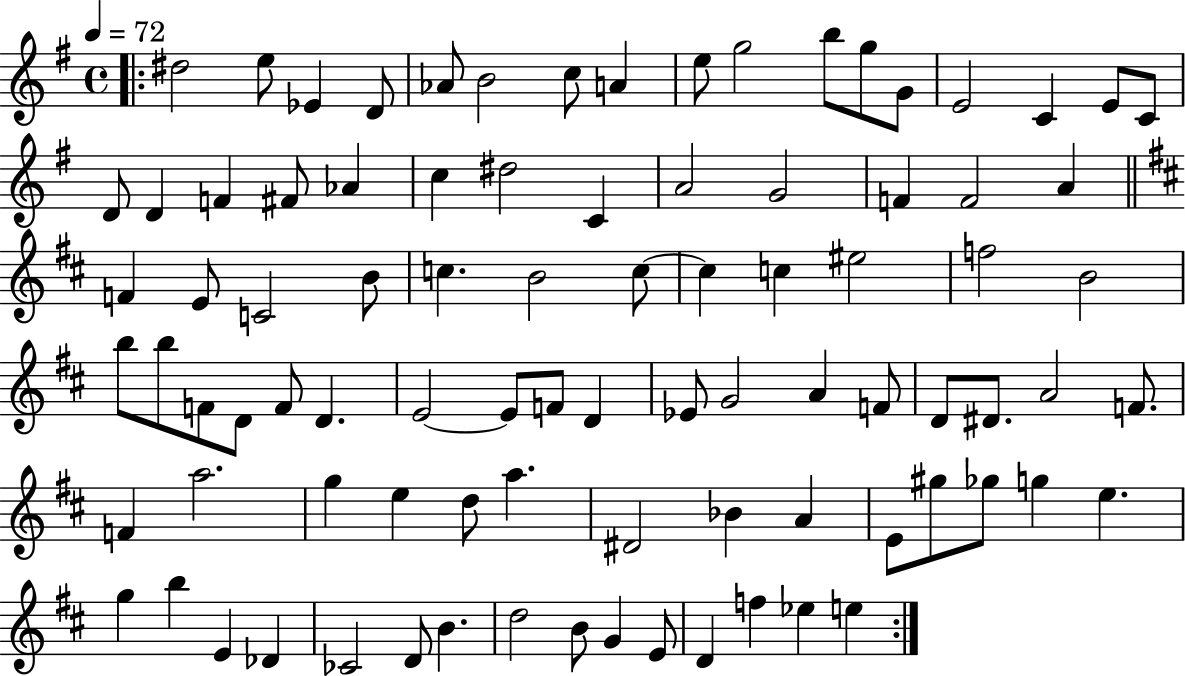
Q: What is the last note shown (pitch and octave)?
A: E5